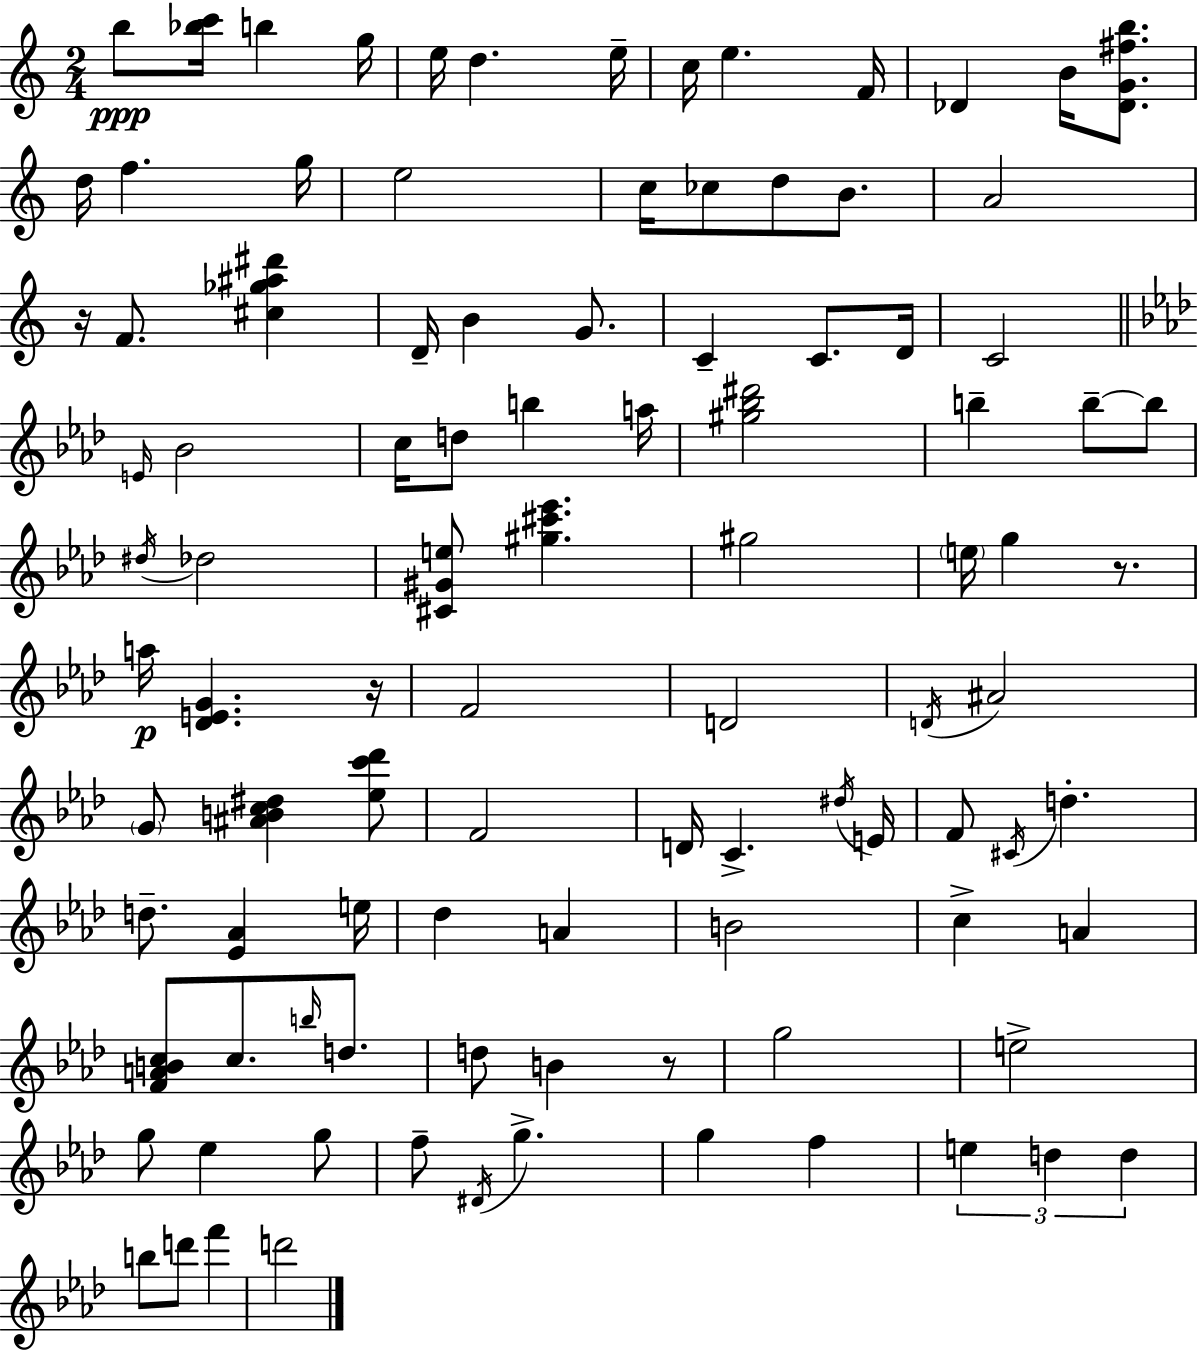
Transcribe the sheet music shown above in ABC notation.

X:1
T:
M:2/4
L:1/8
K:Am
!ppp!b [_bc']/2 =b2 g/2 | e/2 d3 !tenuto!e/2 | c/2 e3 F/2 | _D2 B/2 [_DG^fb]3/2 |
d/2 f3 g/2 | e4 | c/2 _c d B3/2 | A4 |
z/2 F3/2 [^c_g^a^d']2 | !tenuto!D/2 B2 G3/2 | !tenuto!C2 C3/2 D/2 | C4 ||
K:Ab
{=E/2} B4 | c/2 =d =b2 =a/2 | [^gb^d']4 | !tenuto!=b2 !tenuto!=b- =b |
{/^d/2} _d4 | [^C^G=e] [^g^c'_e']3 | ^g4 | =e/2 g2 z3/2 |
!p!=a/2 [D=EG]3 z/2 | F4 | =D4 | {/=D/2} ^A4 |
G [^A=Bc^d]2 [ec'_d'] | F4 | =D/2 !accent!C3 {/^d/2} =E/2 | F {/^C/2} .=d3 |
!tenuto!=d3/2 [EA]2 =e/2 | d2 =A2 | =B4 | !accent!c2 =A2 |
[F=A=Bc] c3/2 {=b/2} =d3/2 | =d =B2 z | g4 | !accent!=e4 |
g e2 g | !tenuto!f {/^D/2} !accent!g3 | g2 f2 | (3=e2 =d2 =d2 |
=b =d' f'2 | =d'4 |]